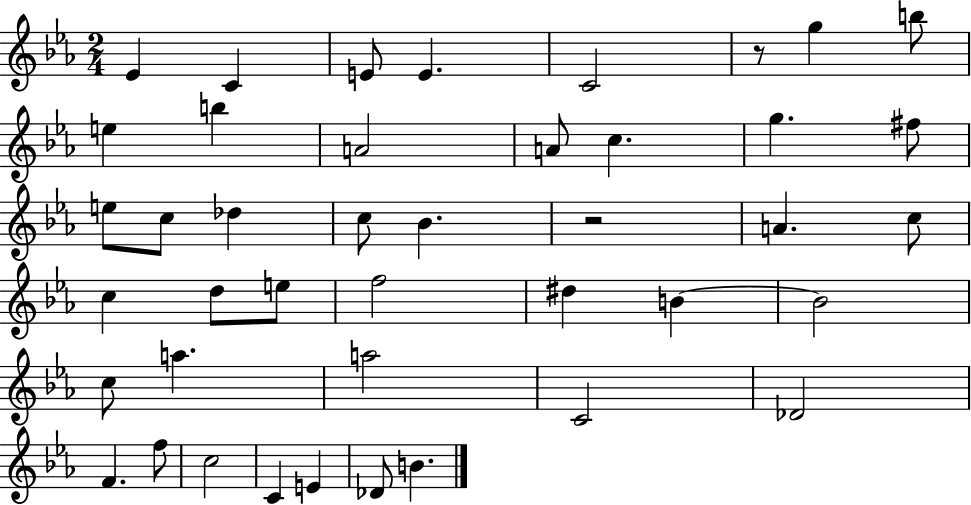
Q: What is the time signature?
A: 2/4